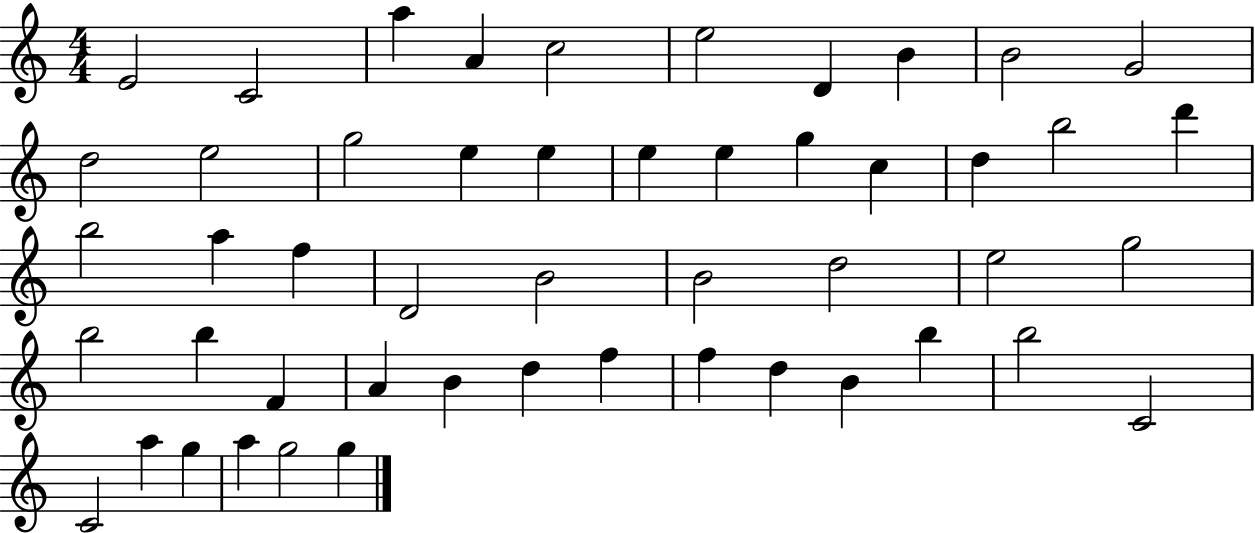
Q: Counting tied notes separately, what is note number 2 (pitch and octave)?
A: C4